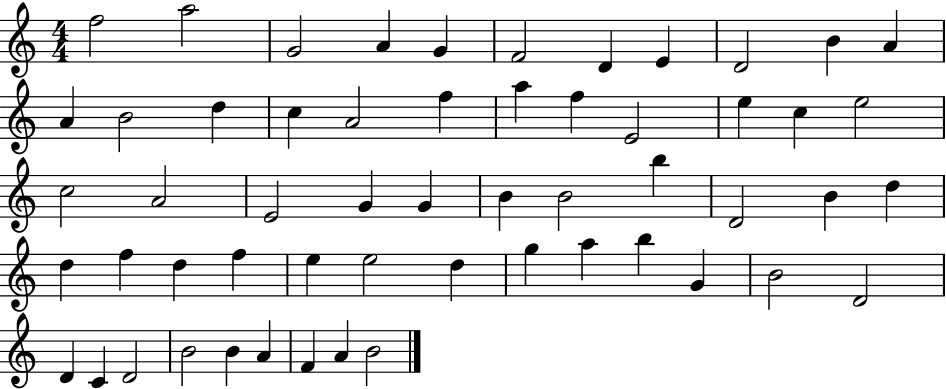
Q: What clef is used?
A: treble